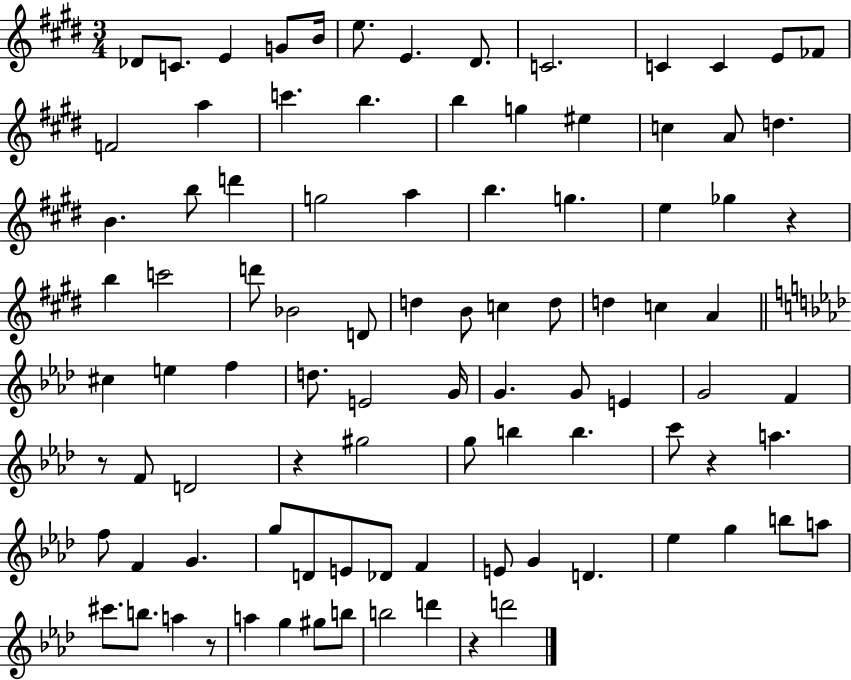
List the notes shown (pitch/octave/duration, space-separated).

Db4/e C4/e. E4/q G4/e B4/s E5/e. E4/q. D#4/e. C4/h. C4/q C4/q E4/e Fb4/e F4/h A5/q C6/q. B5/q. B5/q G5/q E#5/q C5/q A4/e D5/q. B4/q. B5/e D6/q G5/h A5/q B5/q. G5/q. E5/q Gb5/q R/q B5/q C6/h D6/e Bb4/h D4/e D5/q B4/e C5/q D5/e D5/q C5/q A4/q C#5/q E5/q F5/q D5/e. E4/h G4/s G4/q. G4/e E4/q G4/h F4/q R/e F4/e D4/h R/q G#5/h G5/e B5/q B5/q. C6/e R/q A5/q. F5/e F4/q G4/q. G5/e D4/e E4/e Db4/e F4/q E4/e G4/q D4/q. Eb5/q G5/q B5/e A5/e C#6/e. B5/e. A5/q R/e A5/q G5/q G#5/e B5/e B5/h D6/q R/q D6/h